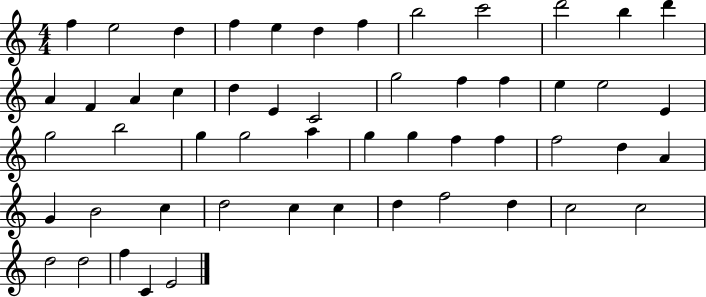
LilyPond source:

{
  \clef treble
  \numericTimeSignature
  \time 4/4
  \key c \major
  f''4 e''2 d''4 | f''4 e''4 d''4 f''4 | b''2 c'''2 | d'''2 b''4 d'''4 | \break a'4 f'4 a'4 c''4 | d''4 e'4 c'2 | g''2 f''4 f''4 | e''4 e''2 e'4 | \break g''2 b''2 | g''4 g''2 a''4 | g''4 g''4 f''4 f''4 | f''2 d''4 a'4 | \break g'4 b'2 c''4 | d''2 c''4 c''4 | d''4 f''2 d''4 | c''2 c''2 | \break d''2 d''2 | f''4 c'4 e'2 | \bar "|."
}